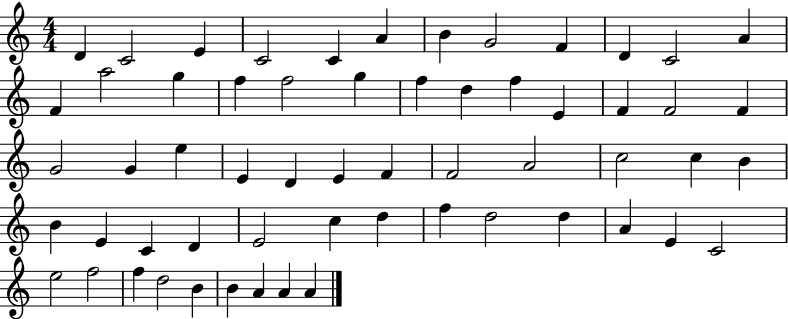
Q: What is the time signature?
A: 4/4